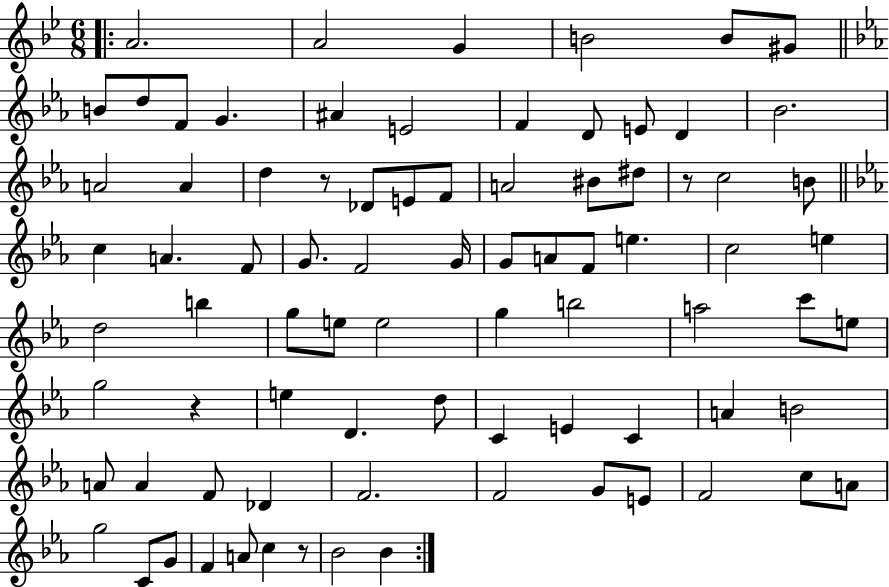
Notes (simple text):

A4/h. A4/h G4/q B4/h B4/e G#4/e B4/e D5/e F4/e G4/q. A#4/q E4/h F4/q D4/e E4/e D4/q Bb4/h. A4/h A4/q D5/q R/e Db4/e E4/e F4/e A4/h B#4/e D#5/e R/e C5/h B4/e C5/q A4/q. F4/e G4/e. F4/h G4/s G4/e A4/e F4/e E5/q. C5/h E5/q D5/h B5/q G5/e E5/e E5/h G5/q B5/h A5/h C6/e E5/e G5/h R/q E5/q D4/q. D5/e C4/q E4/q C4/q A4/q B4/h A4/e A4/q F4/e Db4/q F4/h. F4/h G4/e E4/e F4/h C5/e A4/e G5/h C4/e G4/e F4/q A4/e C5/q R/e Bb4/h Bb4/q